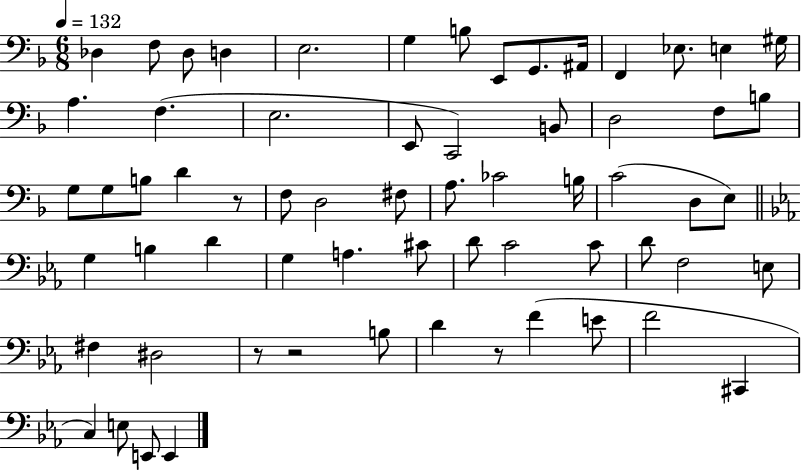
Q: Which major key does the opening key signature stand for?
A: F major